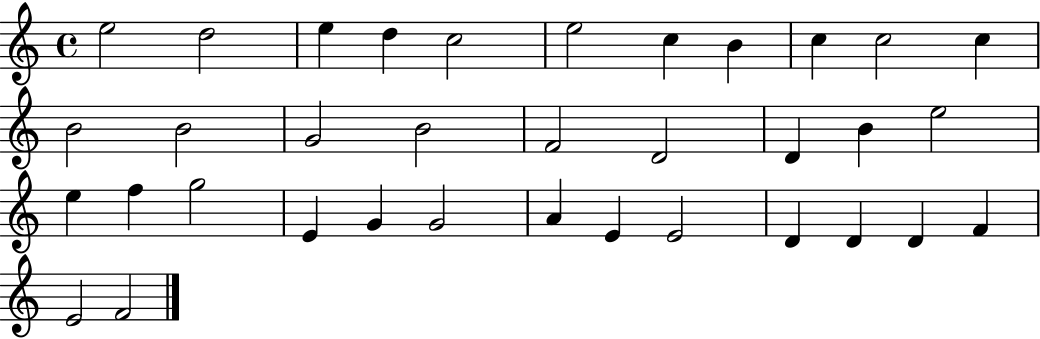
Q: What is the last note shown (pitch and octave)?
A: F4